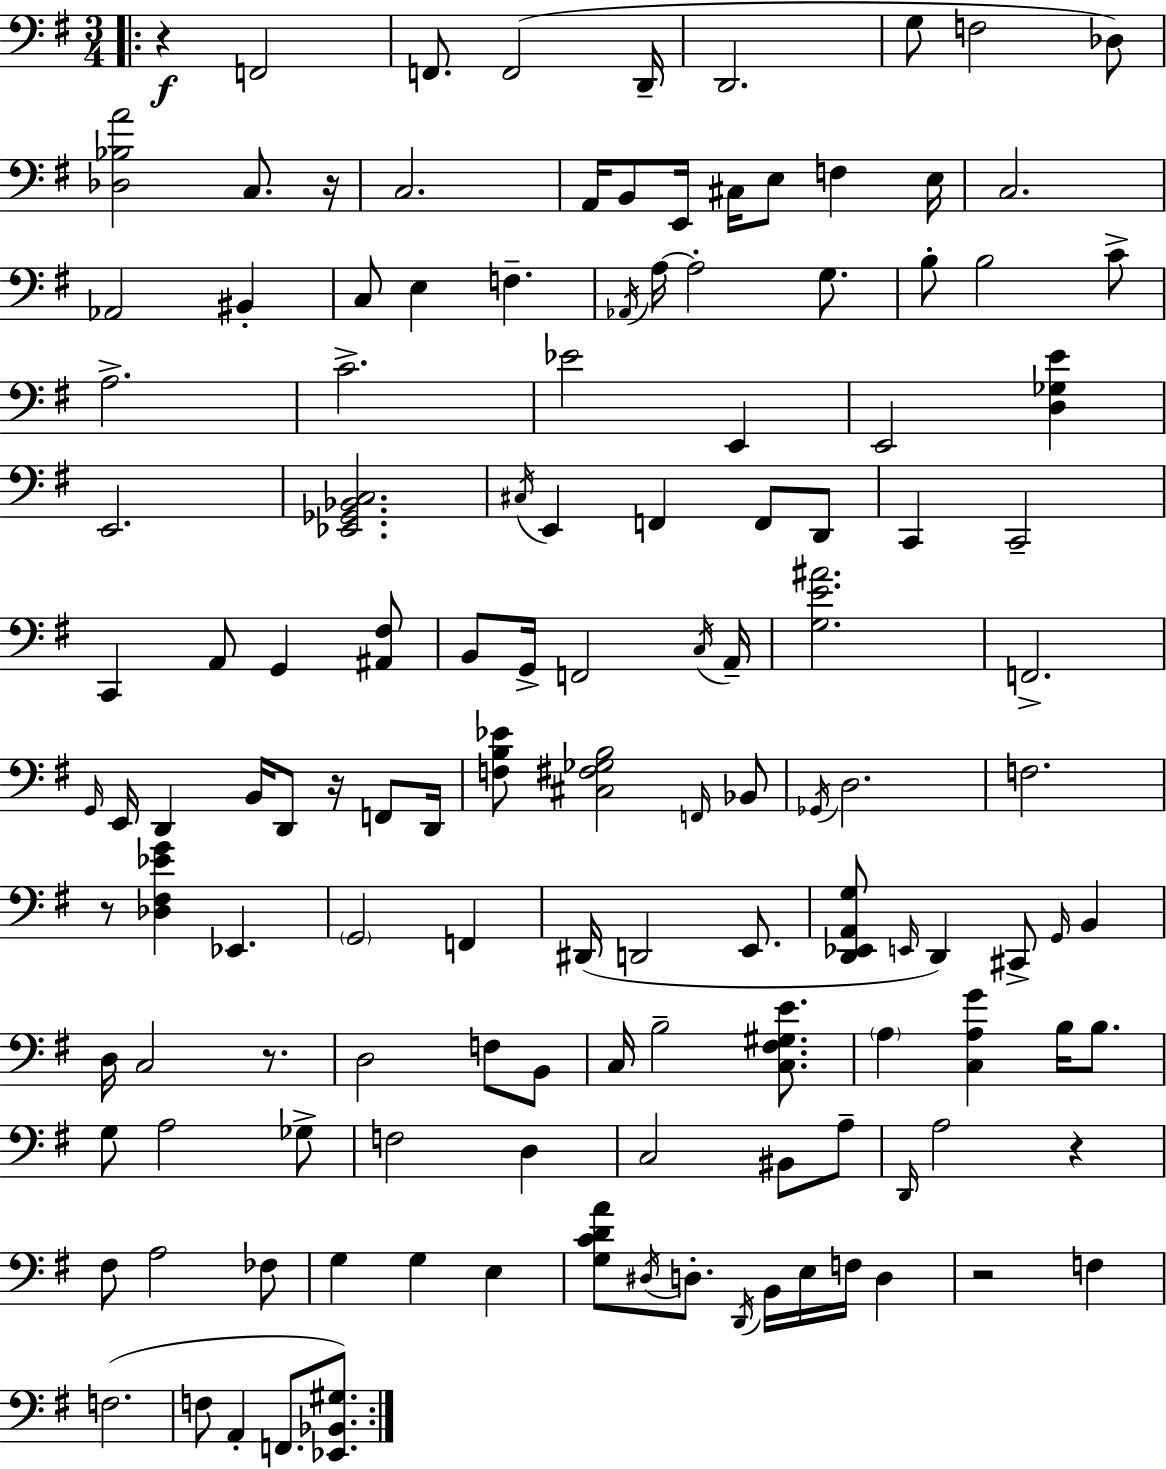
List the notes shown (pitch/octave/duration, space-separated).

R/q F2/h F2/e. F2/h D2/s D2/h. G3/e F3/h Db3/e [Db3,Bb3,A4]/h C3/e. R/s C3/h. A2/s B2/e E2/s C#3/s E3/e F3/q E3/s C3/h. Ab2/h B#2/q C3/e E3/q F3/q. {Ab2/s} A3/s A3/h G3/e. B3/e B3/h C4/e A3/h. C4/h. Eb4/h E2/q E2/h [D3,Gb3,E4]/q E2/h. [Eb2,Gb2,Bb2,C3]/h. {C#3/s} E2/q F2/q F2/e D2/e C2/q C2/h C2/q A2/e G2/q [A#2,F#3]/e B2/e G2/s F2/h {C3/s} A2/s [G3,E4,A#4]/h. F2/h. {G2/s} E2/s D2/q B2/s D2/e R/s F2/e D2/s [F3,B3,Eb4]/e [C#3,F#3,Gb3,B3]/h {F2/s} Bb2/e {Gb2/s} D3/h. F3/h. R/e [Db3,F#3,Eb4,G4]/q Eb2/q. G2/h F2/q D#2/s D2/h E2/e. [D2,Eb2,A2,G3]/e {E2/s} D2/q C#2/e {G2/s} B2/q D3/s C3/h R/e. D3/h F3/e B2/e C3/s B3/h [C3,F#3,G#3,E4]/e. A3/q [C3,A3,G4]/q B3/s B3/e. G3/e A3/h Gb3/e F3/h D3/q C3/h B#2/e A3/e {D2/s} A3/h R/q F#3/e A3/h Fb3/e G3/q G3/q E3/q [G3,C4,D4,A4]/e {D#3/s} D3/e. {D2/s} B2/s E3/s F3/s D3/q R/h F3/q F3/h. F3/e A2/q F2/e. [Eb2,Bb2,G#3]/e.